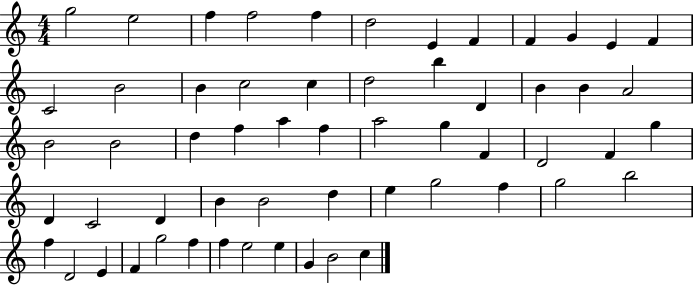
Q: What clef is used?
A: treble